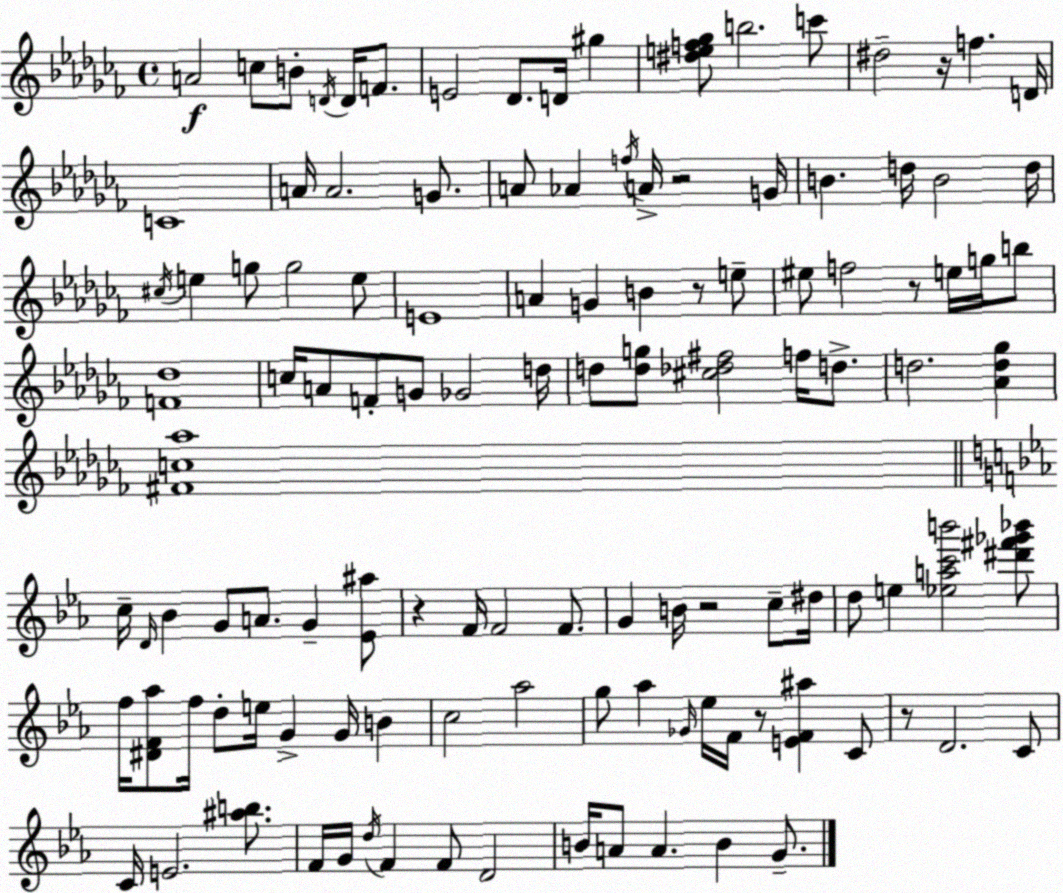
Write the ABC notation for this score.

X:1
T:
M:C
L:1/8
K:Abm
!f!=A4 =c .=B {/=D/2} =D/2 =F3/2 | =E4 D3/2 =D/2 ^g2 | [^d=e=fg] =b6 =c' | !tenuto!^d4 z/2 =f3 =D/2 |
=C8 | =A/2 =A6 =G3/2 | =A _A2 {/=f/2} !accent!=A/2 z4 =G/2 | =B3 =d/2 =B4 =d/2 |
{/^c/2} =e2 =g =g4 =e | =E8 | =A2 =G2 =B2 z !tenuto!=e | ^e =f4 z =e/2 =g/2 =b |
[=Fd]8 | =c/2 =A .=F =G _G4 =d/2 | =d [=d=g] [^c_d^f]4 =f/2 !accent!=d3/2 | =d6 [A=dg]2 |
[^F=ca]8 ||
K:Eb
!tenuto!c/2 {D/2} B2 G =A3/2 !tenuto!G2 [E^a] | z2 F/2 F4 F3/2 | G2 =B/2 z4 !tenuto!c ^d/2 | d =e2 [_e=ac'=b']4 [^d'^f'_g'_b'] |
f/2 [^DFa] f/2 .=d =e/2 !accent!G2 G/2 =B2 | c4 a4 | g a2 {_G/2} e/2 F/2 z [=EF^a]2 C | z D6 C |
C/2 =E6 [^a=b]3/2 | F/2 G/2 {/d/2} F2 F D4 | =B/2 =A =A3 =B2 !tenuto!G3/2 |]